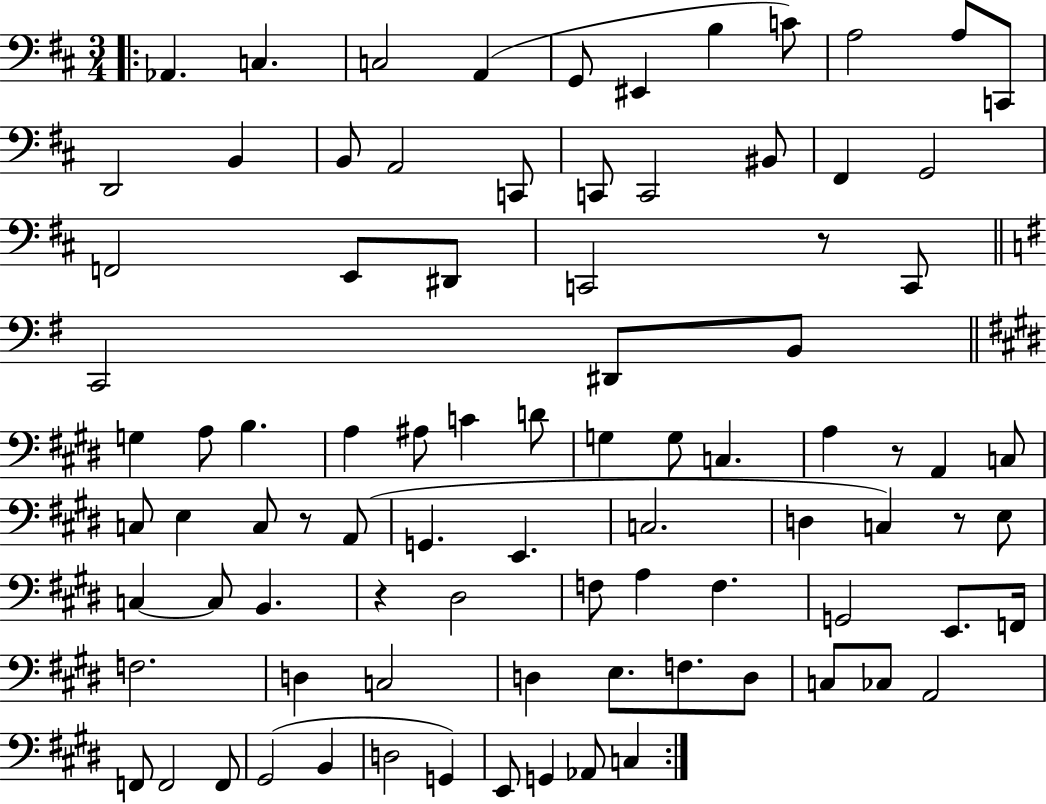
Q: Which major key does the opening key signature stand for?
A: D major